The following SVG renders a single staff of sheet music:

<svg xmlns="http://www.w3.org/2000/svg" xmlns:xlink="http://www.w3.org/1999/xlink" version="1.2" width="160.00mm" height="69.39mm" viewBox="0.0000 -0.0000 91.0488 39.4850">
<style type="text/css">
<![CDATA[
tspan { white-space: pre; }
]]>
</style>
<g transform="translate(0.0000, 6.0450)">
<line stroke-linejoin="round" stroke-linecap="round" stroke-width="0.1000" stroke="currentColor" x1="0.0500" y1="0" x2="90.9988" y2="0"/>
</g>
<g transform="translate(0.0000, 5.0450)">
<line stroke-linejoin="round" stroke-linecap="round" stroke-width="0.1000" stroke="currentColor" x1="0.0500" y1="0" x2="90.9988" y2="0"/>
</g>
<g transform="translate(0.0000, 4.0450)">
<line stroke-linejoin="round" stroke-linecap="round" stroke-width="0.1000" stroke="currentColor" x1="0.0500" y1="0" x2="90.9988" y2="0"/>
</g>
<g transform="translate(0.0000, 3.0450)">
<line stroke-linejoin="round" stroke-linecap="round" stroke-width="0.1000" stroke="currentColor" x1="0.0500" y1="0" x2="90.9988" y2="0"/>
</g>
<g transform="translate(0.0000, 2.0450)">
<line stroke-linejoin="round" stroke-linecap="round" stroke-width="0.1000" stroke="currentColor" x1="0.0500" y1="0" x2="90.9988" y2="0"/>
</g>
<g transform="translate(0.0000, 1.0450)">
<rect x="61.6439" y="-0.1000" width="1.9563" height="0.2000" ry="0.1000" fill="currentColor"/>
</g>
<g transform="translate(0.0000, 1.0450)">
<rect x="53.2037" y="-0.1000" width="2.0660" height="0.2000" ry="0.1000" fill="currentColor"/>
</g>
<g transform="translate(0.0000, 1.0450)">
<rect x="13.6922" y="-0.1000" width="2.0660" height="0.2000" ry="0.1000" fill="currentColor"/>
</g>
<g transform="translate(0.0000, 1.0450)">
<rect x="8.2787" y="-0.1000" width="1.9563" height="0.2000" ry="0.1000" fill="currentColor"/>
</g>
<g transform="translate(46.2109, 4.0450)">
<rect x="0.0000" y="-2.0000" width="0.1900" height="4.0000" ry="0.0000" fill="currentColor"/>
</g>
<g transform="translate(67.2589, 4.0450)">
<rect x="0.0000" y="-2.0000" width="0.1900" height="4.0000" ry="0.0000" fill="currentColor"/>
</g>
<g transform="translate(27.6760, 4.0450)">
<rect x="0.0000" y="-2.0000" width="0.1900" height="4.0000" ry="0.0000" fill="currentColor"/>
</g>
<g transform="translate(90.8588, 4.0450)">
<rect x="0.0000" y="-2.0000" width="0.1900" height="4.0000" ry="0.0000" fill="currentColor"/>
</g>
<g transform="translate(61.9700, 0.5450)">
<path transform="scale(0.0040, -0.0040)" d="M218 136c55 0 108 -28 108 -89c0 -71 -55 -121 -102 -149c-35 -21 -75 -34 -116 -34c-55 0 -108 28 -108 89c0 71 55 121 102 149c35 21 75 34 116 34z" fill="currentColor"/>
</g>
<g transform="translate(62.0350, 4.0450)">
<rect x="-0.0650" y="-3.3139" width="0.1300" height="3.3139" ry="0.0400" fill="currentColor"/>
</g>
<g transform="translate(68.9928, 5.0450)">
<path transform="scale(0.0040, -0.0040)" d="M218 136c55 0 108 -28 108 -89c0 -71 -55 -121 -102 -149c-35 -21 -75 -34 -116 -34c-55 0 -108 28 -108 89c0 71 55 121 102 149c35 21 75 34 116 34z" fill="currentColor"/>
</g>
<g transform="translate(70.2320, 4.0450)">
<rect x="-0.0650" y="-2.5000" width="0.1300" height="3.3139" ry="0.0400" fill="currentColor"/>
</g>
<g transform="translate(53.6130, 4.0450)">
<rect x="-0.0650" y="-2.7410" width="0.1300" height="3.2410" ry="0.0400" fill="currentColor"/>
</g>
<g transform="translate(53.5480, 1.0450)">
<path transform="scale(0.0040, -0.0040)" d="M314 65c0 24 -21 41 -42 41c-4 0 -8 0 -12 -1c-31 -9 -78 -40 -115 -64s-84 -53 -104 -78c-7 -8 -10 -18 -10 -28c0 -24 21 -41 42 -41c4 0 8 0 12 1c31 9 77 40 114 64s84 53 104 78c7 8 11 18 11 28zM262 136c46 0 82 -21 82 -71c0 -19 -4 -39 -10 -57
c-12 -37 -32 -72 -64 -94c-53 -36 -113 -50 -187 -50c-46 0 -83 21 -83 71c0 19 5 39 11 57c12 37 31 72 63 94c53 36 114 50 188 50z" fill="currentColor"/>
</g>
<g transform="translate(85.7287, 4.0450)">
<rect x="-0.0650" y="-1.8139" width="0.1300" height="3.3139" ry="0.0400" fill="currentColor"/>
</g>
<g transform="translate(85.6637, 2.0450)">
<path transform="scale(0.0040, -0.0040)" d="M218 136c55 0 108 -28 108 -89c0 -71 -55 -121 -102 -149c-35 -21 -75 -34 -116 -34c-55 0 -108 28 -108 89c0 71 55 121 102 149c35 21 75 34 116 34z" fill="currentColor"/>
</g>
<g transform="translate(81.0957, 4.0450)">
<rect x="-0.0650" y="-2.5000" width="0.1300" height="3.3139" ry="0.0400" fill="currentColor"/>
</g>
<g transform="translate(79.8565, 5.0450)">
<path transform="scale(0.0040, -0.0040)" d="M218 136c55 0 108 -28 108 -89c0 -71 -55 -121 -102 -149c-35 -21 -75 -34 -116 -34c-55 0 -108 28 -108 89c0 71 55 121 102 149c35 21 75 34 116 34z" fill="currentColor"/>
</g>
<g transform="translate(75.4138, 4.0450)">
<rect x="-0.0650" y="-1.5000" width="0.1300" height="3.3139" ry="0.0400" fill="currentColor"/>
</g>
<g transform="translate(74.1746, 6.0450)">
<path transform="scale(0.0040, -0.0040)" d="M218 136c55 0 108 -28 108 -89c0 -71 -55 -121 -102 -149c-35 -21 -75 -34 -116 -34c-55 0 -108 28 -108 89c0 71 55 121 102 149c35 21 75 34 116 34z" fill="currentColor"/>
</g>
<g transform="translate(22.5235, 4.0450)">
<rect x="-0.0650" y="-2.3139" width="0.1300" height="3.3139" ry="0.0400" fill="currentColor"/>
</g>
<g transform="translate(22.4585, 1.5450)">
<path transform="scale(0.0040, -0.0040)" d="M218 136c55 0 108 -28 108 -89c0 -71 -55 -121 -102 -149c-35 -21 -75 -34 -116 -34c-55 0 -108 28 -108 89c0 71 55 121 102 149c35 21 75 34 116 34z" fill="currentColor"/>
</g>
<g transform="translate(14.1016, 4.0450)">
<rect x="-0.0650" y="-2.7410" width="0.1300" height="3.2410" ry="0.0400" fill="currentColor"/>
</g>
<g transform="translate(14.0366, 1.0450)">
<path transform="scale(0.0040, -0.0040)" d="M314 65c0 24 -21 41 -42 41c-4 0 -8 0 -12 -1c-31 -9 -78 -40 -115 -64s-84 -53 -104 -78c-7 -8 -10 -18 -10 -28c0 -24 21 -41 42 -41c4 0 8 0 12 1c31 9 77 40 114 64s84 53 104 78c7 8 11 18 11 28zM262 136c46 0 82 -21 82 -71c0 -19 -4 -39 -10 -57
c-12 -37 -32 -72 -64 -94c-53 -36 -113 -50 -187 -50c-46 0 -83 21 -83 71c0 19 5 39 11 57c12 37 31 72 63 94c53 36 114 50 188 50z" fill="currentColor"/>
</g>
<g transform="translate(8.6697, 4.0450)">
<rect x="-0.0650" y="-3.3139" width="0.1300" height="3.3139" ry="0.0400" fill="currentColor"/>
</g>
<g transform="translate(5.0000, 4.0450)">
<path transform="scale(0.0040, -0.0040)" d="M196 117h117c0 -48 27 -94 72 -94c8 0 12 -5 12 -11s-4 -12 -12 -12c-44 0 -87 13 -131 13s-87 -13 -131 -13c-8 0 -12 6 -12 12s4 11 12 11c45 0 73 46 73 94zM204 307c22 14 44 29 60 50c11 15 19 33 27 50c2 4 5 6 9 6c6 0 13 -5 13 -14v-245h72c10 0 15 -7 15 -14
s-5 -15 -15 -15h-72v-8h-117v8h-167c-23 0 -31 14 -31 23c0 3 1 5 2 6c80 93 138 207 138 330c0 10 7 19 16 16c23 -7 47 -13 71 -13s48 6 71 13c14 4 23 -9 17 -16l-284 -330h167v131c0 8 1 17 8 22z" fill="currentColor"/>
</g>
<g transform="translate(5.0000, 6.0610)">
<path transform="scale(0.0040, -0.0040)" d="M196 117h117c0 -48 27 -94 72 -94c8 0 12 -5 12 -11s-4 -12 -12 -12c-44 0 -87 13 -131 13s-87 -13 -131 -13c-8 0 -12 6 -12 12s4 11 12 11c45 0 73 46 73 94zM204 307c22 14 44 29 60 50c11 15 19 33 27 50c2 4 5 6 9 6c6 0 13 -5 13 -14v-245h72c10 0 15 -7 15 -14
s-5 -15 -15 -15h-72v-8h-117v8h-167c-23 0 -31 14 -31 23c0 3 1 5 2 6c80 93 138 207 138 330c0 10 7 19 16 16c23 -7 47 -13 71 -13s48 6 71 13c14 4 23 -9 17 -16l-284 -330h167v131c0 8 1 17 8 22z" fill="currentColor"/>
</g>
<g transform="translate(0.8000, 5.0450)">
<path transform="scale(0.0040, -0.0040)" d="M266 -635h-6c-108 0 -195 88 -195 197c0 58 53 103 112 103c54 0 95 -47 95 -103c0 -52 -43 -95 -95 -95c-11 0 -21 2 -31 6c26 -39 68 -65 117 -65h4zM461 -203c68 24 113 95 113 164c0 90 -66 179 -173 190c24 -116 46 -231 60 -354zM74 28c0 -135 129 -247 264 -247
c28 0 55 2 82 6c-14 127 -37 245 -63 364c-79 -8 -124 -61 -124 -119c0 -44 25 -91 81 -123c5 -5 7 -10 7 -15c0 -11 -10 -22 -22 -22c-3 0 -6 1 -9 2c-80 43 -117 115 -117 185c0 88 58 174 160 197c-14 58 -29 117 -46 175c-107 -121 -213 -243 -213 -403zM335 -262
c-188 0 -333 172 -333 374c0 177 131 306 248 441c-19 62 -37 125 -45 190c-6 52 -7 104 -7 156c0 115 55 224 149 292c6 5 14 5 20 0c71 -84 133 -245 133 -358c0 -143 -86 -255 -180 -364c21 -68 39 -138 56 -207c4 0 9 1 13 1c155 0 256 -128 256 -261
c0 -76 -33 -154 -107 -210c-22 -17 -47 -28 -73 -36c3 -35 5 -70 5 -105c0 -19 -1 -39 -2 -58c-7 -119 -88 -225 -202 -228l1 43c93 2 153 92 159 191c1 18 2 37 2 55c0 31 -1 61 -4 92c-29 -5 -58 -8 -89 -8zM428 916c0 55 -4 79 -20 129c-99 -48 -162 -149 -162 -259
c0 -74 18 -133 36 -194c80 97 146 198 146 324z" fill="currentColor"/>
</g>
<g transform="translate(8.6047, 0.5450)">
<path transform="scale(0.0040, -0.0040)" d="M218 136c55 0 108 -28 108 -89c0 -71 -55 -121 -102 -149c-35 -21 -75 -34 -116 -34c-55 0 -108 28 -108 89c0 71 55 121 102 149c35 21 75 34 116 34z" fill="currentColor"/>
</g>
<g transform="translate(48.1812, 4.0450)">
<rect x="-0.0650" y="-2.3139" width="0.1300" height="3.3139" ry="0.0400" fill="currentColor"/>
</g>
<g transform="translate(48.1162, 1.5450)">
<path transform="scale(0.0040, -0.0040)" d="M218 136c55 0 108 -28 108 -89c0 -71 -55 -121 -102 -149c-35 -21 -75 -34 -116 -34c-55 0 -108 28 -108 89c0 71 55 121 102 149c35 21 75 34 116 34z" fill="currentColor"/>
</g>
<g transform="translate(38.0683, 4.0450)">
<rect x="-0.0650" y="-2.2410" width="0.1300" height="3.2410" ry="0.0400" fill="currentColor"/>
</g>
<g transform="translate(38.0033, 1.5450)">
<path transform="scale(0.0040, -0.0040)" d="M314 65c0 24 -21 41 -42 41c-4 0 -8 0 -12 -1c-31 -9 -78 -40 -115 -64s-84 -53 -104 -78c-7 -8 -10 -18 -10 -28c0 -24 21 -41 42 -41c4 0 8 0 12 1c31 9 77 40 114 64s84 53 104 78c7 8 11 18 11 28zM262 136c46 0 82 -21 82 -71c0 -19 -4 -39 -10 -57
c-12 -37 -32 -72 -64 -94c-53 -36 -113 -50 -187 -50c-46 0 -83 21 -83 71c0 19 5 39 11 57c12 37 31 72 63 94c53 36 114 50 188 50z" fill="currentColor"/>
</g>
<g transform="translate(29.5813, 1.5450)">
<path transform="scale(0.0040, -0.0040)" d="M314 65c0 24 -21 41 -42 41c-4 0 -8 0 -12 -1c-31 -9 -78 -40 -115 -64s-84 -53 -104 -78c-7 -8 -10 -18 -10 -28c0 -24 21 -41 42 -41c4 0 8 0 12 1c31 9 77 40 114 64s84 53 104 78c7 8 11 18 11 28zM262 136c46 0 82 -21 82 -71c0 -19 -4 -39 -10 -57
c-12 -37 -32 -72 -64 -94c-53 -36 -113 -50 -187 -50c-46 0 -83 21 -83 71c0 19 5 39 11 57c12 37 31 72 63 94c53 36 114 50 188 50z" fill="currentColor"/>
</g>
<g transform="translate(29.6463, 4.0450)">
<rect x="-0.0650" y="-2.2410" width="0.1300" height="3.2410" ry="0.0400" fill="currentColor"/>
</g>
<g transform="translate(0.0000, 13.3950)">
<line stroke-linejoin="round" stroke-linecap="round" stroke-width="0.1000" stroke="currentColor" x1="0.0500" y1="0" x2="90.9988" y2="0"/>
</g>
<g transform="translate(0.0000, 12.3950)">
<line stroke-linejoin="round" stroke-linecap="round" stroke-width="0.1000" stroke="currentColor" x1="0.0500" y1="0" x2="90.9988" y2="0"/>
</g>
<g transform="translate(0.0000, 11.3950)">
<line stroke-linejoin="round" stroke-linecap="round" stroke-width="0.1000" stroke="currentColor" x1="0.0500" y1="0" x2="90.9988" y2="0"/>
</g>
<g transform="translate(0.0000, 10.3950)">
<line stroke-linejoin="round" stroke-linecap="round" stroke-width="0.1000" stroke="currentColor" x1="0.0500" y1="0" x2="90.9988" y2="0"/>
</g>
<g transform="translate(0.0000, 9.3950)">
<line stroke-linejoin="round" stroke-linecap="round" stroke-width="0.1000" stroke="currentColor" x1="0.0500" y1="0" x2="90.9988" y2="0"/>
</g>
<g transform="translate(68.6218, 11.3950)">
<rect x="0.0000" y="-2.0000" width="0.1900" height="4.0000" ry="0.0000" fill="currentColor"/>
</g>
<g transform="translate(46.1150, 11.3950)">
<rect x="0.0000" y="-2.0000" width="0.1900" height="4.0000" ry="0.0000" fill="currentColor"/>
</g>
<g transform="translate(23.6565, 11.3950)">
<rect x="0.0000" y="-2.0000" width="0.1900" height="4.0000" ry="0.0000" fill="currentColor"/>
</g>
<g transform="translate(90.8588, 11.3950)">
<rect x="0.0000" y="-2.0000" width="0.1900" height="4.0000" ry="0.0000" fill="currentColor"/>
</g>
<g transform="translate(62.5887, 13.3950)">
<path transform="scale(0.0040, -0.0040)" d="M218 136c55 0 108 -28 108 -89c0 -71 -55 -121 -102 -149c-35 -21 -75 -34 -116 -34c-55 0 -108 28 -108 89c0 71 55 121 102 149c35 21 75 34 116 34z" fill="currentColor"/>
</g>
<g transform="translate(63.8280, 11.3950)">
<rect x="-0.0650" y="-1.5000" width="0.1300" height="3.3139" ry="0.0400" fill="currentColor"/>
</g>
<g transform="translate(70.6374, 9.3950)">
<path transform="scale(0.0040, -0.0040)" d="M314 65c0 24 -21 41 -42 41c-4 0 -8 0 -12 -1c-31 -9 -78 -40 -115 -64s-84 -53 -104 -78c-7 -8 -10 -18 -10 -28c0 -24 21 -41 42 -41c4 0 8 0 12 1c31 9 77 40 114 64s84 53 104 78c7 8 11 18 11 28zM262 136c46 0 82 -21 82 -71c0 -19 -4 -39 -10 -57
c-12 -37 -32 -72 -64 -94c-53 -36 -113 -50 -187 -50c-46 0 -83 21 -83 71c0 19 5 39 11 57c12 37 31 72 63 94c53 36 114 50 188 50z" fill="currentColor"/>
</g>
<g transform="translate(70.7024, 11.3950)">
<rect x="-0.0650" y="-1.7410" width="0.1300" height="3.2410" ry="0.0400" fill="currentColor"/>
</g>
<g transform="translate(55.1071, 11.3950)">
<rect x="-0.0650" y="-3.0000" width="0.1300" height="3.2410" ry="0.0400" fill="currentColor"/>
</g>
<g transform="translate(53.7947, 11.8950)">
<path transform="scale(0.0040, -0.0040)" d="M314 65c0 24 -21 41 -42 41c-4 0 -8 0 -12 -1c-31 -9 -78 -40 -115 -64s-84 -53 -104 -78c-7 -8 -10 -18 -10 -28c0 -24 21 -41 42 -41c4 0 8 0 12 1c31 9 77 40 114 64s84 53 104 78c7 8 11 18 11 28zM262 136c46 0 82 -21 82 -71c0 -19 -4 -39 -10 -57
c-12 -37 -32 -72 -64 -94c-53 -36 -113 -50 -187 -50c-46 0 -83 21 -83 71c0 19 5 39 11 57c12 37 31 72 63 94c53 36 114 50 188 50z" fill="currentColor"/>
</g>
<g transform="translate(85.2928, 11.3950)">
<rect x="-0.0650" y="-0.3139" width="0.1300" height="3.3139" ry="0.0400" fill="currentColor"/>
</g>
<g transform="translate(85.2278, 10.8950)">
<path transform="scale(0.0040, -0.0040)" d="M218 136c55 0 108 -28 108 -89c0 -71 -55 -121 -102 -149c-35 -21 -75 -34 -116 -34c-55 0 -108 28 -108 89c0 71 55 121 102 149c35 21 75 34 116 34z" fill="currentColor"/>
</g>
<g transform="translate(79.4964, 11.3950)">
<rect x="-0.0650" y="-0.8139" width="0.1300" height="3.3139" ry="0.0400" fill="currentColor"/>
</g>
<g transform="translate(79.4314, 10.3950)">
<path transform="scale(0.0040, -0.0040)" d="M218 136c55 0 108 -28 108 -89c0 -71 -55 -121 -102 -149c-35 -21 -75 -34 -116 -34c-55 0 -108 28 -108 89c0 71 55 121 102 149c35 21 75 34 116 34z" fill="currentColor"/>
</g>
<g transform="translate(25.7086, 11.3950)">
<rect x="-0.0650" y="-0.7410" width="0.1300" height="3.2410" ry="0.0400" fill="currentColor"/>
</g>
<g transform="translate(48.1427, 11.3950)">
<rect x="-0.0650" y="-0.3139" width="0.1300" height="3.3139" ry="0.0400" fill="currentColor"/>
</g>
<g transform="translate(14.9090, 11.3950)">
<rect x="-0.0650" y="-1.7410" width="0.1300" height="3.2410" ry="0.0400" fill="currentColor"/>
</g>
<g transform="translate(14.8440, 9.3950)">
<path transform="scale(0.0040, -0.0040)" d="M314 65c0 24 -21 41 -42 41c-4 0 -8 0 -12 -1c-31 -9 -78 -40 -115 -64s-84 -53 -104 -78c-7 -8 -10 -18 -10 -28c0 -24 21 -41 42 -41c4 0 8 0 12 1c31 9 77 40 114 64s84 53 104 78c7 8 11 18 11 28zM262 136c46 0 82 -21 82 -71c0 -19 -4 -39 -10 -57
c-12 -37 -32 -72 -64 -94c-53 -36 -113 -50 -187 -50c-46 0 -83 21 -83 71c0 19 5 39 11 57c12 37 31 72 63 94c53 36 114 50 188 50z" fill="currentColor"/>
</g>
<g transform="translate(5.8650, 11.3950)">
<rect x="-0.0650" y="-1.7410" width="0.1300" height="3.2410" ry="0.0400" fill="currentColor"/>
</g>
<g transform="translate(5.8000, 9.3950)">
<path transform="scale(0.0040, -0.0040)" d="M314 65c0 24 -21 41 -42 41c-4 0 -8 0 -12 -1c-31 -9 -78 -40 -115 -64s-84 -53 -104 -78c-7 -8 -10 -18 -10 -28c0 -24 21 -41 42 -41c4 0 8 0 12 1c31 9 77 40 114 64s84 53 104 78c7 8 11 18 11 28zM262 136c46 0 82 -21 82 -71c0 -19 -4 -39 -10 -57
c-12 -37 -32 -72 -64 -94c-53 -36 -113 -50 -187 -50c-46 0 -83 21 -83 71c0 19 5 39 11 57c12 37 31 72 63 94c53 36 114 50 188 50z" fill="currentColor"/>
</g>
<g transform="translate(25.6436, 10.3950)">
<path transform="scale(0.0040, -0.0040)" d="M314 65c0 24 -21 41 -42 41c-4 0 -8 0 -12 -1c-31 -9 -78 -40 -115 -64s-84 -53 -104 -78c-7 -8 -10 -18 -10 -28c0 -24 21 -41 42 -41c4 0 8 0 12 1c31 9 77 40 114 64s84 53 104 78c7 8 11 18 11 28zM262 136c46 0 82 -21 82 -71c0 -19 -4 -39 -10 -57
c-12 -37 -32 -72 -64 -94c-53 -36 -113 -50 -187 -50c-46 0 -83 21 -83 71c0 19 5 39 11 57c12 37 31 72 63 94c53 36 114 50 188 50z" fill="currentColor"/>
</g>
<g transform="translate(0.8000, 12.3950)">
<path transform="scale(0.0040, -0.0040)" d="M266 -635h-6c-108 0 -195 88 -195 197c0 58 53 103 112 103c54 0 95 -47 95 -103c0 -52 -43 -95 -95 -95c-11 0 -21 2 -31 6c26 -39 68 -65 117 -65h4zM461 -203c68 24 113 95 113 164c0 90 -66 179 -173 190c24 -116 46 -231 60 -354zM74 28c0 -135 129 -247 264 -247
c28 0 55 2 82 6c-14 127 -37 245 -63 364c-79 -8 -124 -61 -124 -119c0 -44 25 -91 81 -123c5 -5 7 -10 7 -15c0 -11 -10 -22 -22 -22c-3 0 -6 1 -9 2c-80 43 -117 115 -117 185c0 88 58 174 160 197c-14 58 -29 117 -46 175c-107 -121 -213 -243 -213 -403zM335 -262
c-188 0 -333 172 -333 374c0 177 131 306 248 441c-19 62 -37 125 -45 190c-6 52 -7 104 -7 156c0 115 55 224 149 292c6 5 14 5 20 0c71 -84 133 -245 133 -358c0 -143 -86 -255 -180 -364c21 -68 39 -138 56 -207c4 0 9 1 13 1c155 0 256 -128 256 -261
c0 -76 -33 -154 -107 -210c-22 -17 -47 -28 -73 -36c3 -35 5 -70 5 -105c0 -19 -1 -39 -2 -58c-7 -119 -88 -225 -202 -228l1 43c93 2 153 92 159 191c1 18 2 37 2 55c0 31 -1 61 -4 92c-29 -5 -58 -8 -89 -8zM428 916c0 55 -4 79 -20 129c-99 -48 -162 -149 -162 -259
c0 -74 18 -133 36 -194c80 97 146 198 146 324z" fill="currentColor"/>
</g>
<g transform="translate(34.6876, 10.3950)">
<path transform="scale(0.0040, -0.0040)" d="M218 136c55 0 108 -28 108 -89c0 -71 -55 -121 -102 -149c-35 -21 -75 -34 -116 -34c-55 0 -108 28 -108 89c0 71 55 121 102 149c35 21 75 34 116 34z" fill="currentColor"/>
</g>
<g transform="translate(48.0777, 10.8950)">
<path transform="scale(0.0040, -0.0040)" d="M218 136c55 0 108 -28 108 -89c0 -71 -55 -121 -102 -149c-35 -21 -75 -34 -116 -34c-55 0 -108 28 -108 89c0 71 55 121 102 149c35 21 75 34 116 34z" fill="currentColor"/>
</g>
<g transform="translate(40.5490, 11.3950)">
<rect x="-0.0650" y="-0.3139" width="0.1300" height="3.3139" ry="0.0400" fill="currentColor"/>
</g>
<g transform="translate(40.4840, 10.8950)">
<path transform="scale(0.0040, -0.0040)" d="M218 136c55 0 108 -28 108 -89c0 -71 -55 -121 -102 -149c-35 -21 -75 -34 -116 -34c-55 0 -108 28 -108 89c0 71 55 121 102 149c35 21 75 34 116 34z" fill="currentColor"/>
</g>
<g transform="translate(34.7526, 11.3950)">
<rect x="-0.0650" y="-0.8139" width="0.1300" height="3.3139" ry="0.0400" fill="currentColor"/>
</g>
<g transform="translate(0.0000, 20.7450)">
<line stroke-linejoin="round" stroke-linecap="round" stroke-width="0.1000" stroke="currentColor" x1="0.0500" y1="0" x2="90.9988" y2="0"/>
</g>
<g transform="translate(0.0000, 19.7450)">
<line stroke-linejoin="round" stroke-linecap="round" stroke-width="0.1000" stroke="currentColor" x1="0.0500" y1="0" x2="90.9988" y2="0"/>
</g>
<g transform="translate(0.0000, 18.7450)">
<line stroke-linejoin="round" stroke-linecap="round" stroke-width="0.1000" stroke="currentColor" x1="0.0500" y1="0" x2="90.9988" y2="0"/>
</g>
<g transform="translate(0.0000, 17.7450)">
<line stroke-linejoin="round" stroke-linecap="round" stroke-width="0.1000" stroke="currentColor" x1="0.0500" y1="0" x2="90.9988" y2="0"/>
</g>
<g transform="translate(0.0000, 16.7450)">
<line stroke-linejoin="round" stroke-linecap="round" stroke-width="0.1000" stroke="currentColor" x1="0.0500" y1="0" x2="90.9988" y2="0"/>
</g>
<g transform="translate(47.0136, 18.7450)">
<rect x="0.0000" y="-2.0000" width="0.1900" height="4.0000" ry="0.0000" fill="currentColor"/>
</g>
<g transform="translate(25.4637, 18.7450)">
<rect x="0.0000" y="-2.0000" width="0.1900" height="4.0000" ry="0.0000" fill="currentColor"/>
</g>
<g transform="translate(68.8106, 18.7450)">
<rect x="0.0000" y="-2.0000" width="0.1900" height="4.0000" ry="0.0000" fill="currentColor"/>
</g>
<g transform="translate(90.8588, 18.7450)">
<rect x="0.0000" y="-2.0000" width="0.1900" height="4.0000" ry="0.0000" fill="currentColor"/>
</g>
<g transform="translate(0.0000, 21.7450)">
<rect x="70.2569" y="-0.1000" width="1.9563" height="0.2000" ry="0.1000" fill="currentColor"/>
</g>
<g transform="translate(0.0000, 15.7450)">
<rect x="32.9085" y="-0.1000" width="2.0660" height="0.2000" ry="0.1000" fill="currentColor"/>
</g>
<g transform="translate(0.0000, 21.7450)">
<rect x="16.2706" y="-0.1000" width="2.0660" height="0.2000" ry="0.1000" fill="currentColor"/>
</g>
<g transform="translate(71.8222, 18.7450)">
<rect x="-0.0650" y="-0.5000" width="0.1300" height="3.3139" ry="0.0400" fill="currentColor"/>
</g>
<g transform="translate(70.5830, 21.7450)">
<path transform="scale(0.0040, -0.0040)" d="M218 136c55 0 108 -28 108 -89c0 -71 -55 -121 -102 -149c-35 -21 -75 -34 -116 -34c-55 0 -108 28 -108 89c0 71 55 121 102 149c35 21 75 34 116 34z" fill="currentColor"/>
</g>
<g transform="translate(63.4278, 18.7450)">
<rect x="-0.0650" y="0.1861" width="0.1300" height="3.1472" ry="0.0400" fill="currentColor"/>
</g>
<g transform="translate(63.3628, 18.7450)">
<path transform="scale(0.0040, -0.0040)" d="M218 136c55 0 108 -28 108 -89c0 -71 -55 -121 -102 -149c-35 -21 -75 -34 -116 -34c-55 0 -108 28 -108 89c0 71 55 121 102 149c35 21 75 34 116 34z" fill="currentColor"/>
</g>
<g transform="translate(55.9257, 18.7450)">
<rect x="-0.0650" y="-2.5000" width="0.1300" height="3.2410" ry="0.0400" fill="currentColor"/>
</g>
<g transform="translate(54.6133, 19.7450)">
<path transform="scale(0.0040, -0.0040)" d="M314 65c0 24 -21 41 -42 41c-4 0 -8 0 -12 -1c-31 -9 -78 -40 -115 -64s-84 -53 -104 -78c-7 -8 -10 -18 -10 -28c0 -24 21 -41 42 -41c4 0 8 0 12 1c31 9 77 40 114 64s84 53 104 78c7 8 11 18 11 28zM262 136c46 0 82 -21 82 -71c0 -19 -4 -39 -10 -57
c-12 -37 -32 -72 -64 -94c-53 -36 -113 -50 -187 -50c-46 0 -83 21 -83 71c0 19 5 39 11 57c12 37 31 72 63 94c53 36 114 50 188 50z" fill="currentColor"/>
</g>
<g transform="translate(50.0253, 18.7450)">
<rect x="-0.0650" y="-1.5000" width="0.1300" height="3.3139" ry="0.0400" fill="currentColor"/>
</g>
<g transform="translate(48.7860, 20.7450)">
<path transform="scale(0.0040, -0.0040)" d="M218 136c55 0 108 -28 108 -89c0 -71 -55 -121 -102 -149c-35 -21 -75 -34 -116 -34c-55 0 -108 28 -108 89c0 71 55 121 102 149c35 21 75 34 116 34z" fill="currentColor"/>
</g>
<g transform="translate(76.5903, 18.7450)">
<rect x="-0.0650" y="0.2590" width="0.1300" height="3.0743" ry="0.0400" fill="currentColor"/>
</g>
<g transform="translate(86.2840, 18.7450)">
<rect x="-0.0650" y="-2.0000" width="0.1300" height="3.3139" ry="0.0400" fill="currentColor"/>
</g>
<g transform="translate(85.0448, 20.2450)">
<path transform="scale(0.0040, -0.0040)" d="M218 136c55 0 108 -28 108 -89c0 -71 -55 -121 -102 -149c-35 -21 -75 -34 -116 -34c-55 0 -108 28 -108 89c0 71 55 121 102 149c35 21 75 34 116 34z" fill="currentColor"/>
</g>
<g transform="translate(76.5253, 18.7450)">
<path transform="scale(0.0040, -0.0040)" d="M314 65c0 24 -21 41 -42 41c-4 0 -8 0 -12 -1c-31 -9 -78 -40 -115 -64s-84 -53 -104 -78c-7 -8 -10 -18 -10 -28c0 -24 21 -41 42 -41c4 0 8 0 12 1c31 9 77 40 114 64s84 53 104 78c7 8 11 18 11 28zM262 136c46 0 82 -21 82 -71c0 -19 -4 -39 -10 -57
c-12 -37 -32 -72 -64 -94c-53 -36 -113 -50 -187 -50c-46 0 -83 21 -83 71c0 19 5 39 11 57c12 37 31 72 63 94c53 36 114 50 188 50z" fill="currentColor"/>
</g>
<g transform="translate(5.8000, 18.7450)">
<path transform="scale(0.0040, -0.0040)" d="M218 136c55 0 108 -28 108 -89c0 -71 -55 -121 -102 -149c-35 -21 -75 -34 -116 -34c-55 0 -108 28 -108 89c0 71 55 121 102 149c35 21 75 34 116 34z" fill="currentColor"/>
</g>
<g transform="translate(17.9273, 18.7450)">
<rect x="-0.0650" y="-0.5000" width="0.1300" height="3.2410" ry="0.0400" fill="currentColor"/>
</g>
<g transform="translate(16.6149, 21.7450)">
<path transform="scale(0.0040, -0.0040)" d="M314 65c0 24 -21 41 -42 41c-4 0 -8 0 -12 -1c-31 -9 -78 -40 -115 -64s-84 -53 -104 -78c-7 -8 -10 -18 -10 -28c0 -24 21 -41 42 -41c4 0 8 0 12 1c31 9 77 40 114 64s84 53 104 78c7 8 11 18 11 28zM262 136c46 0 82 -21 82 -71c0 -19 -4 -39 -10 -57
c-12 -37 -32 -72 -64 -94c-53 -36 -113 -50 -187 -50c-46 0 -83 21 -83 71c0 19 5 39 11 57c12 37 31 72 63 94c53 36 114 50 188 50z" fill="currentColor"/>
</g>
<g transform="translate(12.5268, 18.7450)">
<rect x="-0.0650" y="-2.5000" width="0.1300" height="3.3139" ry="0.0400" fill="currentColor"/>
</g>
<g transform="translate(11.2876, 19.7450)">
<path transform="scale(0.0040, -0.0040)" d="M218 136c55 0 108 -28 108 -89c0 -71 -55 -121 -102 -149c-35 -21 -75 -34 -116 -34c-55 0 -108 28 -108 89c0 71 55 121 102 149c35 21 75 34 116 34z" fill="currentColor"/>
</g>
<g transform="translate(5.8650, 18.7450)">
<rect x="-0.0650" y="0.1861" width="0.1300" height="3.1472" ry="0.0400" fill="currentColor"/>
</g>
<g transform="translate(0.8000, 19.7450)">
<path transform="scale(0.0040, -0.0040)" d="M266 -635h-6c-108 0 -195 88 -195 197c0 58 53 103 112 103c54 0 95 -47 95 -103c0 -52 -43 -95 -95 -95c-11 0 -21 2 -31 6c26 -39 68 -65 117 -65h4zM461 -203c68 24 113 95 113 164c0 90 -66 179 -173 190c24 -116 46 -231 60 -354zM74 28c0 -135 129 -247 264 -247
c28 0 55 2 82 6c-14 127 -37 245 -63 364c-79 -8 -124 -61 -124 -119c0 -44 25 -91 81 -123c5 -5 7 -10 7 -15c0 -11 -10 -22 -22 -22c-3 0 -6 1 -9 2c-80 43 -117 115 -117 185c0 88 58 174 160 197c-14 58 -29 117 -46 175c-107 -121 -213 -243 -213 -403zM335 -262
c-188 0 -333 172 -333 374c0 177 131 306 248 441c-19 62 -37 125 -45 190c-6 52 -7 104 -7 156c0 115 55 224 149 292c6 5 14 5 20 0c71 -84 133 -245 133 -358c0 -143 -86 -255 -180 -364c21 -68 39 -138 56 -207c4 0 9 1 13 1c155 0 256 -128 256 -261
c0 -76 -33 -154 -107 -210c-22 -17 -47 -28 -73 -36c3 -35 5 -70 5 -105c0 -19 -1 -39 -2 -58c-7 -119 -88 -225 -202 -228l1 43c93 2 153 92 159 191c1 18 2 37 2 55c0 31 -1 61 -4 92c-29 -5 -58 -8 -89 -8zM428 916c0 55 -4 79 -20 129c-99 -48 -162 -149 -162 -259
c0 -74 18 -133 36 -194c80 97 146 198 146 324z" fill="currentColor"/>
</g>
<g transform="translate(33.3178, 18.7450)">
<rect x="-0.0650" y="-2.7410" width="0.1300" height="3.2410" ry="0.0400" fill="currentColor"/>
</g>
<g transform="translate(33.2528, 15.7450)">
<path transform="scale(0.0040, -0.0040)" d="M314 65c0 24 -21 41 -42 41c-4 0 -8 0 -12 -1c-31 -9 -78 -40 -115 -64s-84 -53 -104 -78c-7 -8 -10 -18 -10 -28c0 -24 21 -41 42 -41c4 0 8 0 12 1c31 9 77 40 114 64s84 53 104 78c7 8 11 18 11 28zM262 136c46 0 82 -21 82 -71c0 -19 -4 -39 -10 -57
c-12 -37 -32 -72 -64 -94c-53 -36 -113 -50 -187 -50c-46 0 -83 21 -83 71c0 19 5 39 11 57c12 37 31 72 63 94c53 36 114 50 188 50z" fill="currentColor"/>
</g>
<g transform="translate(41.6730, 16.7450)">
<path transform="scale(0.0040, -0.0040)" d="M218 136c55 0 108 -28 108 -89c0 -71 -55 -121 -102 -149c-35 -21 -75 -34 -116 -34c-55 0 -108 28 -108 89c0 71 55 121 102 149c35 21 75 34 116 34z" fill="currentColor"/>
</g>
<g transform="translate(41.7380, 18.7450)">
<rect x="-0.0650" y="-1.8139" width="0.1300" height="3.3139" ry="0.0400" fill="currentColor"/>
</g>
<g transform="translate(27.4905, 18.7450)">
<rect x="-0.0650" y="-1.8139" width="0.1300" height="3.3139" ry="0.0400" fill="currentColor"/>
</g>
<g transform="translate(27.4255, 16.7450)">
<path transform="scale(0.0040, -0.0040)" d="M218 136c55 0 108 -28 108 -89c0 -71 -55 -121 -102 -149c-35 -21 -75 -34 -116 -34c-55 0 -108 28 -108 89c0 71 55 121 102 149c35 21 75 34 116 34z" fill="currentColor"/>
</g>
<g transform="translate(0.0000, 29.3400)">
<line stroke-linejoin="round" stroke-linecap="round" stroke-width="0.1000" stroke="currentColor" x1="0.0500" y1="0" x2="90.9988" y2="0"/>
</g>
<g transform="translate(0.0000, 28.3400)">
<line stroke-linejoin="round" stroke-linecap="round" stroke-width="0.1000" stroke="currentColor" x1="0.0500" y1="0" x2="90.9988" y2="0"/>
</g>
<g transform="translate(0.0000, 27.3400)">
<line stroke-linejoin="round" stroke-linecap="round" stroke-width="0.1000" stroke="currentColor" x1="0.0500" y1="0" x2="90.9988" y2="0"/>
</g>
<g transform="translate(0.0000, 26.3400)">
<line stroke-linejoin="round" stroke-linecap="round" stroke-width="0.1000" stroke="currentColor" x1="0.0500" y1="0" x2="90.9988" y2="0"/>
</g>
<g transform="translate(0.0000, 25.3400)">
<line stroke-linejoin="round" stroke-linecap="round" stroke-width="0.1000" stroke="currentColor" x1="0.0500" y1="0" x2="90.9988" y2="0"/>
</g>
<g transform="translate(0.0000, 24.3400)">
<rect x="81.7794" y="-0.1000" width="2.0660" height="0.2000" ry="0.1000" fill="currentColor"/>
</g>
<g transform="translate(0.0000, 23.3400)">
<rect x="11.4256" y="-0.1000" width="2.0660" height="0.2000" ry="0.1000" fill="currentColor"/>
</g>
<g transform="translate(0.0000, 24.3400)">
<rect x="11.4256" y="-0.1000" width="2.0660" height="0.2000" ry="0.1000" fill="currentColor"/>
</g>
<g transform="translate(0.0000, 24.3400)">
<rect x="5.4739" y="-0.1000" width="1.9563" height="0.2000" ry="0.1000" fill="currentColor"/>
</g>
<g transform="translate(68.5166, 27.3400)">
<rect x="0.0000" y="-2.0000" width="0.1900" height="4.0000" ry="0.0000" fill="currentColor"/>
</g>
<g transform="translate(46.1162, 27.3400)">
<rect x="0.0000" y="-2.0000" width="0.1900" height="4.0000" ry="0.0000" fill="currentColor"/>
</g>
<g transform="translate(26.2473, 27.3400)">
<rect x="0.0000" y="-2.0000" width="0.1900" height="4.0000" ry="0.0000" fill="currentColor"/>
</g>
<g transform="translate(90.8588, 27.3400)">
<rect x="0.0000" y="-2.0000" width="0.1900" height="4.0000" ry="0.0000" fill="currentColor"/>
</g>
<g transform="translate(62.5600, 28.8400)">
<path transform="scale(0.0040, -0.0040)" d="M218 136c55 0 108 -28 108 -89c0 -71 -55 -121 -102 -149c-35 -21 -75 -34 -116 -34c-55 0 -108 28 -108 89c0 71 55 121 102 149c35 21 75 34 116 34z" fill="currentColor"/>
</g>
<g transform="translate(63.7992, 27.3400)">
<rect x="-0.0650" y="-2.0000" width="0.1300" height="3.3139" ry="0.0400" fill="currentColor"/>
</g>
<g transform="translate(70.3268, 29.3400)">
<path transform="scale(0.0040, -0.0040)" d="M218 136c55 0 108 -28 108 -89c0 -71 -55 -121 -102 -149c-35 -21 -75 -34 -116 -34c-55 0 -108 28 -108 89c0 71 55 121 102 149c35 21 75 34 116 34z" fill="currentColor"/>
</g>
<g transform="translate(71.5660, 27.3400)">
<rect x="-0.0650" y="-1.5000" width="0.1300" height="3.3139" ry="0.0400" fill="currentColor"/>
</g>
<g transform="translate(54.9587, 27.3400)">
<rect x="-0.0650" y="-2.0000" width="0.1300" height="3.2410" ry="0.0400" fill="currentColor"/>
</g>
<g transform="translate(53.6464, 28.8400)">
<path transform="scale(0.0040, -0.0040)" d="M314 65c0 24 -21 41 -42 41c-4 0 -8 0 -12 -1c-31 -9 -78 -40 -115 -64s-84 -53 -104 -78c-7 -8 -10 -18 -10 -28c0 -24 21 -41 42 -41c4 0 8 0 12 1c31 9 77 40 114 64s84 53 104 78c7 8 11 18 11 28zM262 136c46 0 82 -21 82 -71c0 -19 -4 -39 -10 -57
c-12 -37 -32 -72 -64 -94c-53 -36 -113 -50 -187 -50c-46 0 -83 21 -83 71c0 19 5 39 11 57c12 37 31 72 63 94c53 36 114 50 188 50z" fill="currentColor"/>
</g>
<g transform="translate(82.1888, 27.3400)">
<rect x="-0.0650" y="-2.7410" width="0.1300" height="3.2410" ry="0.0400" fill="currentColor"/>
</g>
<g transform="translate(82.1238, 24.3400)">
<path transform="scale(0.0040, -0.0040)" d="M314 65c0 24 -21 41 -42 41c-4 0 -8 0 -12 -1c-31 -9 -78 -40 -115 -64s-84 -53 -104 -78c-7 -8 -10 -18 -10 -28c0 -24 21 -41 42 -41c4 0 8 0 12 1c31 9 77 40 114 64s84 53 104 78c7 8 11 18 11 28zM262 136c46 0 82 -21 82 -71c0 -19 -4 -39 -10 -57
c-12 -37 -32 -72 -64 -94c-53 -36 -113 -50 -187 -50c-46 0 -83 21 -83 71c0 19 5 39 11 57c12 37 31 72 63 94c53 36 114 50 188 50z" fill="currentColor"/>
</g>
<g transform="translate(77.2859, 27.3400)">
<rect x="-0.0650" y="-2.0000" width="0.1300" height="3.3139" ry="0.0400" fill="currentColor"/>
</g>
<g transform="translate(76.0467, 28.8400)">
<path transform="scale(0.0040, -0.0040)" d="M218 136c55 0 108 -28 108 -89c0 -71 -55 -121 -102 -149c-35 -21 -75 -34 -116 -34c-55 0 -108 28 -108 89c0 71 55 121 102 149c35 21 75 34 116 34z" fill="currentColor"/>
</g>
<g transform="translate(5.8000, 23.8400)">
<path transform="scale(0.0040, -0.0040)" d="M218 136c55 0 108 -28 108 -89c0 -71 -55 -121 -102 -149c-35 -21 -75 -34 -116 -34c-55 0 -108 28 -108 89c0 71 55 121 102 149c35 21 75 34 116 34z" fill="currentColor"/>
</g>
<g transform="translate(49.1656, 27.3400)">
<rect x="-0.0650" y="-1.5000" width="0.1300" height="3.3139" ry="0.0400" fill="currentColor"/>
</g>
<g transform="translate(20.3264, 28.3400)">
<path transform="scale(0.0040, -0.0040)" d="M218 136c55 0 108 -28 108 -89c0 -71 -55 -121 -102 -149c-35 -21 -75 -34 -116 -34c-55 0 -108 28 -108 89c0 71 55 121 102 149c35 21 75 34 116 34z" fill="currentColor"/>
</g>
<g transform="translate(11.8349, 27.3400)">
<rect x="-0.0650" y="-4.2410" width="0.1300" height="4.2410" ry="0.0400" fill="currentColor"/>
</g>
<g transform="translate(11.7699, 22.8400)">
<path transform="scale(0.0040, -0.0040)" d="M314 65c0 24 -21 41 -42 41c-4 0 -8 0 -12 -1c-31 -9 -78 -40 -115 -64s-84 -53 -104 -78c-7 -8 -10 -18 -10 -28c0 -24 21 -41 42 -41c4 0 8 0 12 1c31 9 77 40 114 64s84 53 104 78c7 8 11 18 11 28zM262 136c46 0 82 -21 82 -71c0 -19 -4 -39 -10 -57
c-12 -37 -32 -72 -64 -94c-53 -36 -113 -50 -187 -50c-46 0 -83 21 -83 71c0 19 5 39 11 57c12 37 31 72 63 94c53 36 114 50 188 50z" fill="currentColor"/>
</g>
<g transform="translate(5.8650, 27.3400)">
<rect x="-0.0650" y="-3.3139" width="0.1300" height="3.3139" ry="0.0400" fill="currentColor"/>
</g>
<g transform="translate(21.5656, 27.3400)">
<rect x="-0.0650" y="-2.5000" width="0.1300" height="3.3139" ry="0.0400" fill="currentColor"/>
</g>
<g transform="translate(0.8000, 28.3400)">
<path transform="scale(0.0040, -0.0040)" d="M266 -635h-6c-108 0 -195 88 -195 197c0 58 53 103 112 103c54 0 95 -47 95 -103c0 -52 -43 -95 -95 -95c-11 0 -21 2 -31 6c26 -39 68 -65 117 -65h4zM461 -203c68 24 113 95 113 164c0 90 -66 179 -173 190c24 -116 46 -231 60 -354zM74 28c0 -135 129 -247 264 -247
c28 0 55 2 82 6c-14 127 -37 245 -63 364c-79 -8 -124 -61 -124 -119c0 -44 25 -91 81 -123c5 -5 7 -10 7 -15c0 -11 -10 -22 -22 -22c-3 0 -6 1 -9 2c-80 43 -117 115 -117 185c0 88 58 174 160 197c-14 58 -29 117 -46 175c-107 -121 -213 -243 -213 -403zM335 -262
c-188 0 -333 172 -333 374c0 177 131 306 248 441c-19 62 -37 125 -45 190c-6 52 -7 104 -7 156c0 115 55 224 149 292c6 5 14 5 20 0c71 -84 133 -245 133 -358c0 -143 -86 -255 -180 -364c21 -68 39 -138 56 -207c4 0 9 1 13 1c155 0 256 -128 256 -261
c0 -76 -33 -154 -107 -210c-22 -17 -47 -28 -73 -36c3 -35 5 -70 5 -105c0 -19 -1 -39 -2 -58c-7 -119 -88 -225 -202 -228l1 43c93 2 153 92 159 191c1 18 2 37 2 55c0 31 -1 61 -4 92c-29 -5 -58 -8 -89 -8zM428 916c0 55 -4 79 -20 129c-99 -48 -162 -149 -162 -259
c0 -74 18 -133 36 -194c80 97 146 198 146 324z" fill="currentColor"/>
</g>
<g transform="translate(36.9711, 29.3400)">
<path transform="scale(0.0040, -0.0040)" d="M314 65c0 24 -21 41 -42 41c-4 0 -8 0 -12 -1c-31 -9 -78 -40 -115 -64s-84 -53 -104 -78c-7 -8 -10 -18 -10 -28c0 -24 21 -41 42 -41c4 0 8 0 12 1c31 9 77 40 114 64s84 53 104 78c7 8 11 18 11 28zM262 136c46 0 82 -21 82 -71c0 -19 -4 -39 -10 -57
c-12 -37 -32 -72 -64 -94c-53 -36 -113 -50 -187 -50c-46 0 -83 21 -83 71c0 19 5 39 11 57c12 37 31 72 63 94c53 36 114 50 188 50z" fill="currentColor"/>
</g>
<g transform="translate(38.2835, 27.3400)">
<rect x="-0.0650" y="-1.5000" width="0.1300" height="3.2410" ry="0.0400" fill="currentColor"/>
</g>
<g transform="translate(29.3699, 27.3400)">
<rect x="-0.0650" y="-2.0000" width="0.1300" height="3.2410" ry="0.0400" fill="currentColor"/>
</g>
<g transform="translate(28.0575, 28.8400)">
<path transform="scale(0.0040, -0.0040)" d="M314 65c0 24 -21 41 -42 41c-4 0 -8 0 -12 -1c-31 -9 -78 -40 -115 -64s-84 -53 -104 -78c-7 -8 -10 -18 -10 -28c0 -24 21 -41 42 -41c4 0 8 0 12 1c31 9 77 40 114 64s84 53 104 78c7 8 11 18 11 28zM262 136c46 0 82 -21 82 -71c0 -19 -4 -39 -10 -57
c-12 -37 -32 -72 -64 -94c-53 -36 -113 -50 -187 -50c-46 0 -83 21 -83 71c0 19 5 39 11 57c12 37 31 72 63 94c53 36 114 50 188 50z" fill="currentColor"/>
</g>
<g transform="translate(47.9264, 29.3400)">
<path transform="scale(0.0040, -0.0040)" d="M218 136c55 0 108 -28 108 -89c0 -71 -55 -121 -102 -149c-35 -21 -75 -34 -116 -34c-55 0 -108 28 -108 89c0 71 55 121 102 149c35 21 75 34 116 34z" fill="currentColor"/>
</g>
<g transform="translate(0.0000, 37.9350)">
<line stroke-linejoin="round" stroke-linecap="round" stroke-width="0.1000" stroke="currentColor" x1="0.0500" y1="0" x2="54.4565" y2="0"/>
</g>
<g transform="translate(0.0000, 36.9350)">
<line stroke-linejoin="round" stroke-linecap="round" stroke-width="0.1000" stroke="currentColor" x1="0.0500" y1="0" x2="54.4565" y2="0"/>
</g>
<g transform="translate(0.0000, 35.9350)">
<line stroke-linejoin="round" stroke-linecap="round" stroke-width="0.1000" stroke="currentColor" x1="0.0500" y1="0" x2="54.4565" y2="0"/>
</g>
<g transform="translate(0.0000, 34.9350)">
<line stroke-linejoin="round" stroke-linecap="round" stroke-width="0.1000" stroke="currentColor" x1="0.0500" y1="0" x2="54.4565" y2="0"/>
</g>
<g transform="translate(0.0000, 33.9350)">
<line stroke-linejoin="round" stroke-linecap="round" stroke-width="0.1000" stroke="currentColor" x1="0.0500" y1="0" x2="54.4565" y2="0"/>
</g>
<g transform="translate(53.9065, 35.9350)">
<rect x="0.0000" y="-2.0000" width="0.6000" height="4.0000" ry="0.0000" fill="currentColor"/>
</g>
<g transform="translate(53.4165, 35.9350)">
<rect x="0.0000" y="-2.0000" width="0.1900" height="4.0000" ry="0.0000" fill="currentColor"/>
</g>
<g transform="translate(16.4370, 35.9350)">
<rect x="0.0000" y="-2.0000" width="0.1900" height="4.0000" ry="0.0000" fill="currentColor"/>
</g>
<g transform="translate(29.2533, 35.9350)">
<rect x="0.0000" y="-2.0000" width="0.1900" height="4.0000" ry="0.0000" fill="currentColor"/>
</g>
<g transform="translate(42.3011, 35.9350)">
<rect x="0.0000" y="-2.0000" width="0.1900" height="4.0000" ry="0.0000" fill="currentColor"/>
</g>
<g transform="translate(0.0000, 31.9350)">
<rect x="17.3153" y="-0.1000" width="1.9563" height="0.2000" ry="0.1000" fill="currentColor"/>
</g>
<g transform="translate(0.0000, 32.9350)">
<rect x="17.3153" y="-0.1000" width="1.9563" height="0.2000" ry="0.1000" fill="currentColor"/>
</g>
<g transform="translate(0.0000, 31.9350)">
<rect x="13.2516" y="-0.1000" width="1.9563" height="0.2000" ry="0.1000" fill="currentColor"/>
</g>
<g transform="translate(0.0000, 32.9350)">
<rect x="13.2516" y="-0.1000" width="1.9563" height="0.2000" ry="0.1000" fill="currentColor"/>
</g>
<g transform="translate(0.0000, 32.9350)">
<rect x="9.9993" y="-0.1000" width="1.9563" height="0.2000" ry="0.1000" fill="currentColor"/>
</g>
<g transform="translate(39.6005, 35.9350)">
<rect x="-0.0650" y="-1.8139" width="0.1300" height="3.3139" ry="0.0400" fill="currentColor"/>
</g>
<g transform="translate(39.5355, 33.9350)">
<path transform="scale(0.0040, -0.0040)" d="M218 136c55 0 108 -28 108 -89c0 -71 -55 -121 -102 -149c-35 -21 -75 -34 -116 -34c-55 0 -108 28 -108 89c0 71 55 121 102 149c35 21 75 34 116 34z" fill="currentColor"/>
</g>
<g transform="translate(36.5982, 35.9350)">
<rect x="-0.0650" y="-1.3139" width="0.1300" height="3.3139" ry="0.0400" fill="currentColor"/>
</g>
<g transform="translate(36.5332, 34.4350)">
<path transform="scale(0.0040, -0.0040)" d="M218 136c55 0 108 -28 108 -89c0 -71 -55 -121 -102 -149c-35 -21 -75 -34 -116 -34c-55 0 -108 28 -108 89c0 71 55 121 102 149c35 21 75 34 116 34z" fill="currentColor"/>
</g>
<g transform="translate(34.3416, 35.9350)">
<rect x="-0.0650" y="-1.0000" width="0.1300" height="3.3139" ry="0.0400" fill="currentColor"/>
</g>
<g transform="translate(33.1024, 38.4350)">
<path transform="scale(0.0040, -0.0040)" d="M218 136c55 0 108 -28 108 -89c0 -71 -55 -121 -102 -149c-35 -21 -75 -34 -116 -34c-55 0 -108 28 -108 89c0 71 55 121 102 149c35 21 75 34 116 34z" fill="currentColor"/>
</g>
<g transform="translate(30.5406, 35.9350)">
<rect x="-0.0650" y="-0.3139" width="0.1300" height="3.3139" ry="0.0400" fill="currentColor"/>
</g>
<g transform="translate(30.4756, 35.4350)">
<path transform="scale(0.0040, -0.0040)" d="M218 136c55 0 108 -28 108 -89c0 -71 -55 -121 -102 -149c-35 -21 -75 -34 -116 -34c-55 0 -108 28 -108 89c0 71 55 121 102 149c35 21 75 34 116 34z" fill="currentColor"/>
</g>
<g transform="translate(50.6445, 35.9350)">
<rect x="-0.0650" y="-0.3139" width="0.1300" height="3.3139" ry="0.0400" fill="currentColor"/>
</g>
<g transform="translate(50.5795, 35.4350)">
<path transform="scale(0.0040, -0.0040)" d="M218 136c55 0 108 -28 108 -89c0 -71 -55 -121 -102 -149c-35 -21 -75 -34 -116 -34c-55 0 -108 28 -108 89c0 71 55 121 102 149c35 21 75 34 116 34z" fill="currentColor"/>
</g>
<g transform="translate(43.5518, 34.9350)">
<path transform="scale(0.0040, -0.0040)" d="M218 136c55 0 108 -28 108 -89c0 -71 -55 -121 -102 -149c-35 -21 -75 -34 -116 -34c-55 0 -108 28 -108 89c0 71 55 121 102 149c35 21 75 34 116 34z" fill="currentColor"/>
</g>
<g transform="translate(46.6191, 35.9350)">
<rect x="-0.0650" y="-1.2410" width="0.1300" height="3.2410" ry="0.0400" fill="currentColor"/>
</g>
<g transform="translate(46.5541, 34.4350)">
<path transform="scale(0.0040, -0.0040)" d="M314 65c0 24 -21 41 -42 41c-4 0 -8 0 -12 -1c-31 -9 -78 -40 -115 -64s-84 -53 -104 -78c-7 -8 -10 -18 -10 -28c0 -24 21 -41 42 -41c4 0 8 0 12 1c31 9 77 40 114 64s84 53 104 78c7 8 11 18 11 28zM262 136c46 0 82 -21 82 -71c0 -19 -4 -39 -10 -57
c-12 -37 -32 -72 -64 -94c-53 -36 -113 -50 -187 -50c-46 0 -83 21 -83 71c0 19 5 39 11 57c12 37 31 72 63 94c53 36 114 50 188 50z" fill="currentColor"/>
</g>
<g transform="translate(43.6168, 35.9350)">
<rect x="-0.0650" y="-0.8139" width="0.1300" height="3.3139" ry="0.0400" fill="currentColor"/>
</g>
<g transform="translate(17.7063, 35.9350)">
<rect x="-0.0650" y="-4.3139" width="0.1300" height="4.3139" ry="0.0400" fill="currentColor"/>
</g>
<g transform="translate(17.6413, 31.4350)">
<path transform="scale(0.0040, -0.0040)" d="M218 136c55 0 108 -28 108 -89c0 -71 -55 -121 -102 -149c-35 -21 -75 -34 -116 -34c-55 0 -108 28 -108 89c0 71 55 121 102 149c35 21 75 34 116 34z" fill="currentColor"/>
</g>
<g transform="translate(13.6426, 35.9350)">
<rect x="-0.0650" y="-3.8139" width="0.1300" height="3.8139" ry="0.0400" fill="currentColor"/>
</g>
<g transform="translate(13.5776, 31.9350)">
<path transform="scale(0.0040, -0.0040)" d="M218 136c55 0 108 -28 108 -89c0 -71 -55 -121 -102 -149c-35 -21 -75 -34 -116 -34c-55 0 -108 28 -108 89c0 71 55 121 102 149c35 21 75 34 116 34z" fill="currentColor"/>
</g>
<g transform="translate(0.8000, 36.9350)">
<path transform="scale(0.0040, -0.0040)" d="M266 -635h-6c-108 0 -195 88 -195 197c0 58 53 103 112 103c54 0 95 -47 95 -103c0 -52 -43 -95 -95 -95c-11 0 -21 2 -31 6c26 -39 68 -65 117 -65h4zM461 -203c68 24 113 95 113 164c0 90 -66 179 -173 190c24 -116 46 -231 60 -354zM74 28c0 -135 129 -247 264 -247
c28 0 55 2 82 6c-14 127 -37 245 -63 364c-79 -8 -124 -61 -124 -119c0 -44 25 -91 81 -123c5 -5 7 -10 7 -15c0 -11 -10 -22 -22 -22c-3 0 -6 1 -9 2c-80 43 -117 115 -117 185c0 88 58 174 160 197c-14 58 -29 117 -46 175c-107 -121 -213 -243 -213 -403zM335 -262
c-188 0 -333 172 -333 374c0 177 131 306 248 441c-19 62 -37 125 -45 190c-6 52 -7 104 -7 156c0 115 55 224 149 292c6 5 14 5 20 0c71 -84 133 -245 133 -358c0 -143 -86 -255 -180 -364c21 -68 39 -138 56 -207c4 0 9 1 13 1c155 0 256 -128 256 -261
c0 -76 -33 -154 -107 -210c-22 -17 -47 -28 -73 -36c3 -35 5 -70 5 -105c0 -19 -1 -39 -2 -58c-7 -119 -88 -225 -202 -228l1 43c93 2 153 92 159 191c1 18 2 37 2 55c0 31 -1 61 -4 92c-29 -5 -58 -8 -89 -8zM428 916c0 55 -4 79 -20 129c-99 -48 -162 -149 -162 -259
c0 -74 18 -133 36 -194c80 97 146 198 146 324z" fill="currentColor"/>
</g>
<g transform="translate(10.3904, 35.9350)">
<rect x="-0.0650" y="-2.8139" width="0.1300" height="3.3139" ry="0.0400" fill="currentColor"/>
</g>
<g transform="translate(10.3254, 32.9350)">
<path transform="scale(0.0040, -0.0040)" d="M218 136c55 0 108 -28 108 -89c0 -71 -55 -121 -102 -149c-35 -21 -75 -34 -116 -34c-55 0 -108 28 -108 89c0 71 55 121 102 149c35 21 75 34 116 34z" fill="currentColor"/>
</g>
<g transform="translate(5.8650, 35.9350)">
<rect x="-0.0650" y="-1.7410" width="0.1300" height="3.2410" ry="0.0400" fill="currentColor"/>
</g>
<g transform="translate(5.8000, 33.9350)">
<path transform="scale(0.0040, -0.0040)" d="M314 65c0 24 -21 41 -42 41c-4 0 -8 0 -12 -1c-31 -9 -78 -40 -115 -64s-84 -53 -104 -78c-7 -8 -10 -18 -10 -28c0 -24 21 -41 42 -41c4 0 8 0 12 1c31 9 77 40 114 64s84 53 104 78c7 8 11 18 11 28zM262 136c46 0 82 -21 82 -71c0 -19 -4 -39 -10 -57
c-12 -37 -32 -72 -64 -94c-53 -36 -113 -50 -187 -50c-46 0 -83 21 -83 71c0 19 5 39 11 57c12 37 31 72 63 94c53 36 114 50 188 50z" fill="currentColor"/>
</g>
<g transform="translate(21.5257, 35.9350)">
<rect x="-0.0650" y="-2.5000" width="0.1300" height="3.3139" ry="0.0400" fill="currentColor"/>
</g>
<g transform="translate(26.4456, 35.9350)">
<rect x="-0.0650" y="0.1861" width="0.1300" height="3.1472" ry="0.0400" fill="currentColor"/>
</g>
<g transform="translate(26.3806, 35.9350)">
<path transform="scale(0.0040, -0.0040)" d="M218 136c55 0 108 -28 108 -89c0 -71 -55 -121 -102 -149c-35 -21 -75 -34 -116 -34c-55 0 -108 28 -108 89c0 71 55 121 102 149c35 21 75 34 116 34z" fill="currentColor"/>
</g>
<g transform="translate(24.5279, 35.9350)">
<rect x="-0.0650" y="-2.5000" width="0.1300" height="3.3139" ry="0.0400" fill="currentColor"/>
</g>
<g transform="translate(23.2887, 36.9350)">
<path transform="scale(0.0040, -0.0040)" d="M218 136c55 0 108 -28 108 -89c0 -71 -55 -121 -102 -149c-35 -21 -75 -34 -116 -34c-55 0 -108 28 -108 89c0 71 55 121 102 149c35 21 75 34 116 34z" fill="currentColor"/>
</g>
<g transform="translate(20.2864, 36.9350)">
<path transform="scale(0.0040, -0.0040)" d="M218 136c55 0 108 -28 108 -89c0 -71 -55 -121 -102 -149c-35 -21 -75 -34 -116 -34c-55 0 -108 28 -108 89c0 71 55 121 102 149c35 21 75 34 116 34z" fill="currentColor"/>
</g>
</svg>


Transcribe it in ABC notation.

X:1
T:
M:4/4
L:1/8
K:C
b2 a4 g2 | g4 g4 | g2 a4 b2 | G2 E2 G2 f2 |
f4 f4 | d4 d2 c2 | c2 A4 E2 | f4 d2 c2 |
B2 G2 C4 | f2 a4 f2 | E2 G4 B2 | C2 B4 F2 |
b2 d'4 G2 | F4 E4 | E2 F4 F2 | E2 F2 a4 |
f4 a2 c'2 | d'2 G2 G2 B2 | c2 D2 e2 f2 | d2 e4 c2 |]